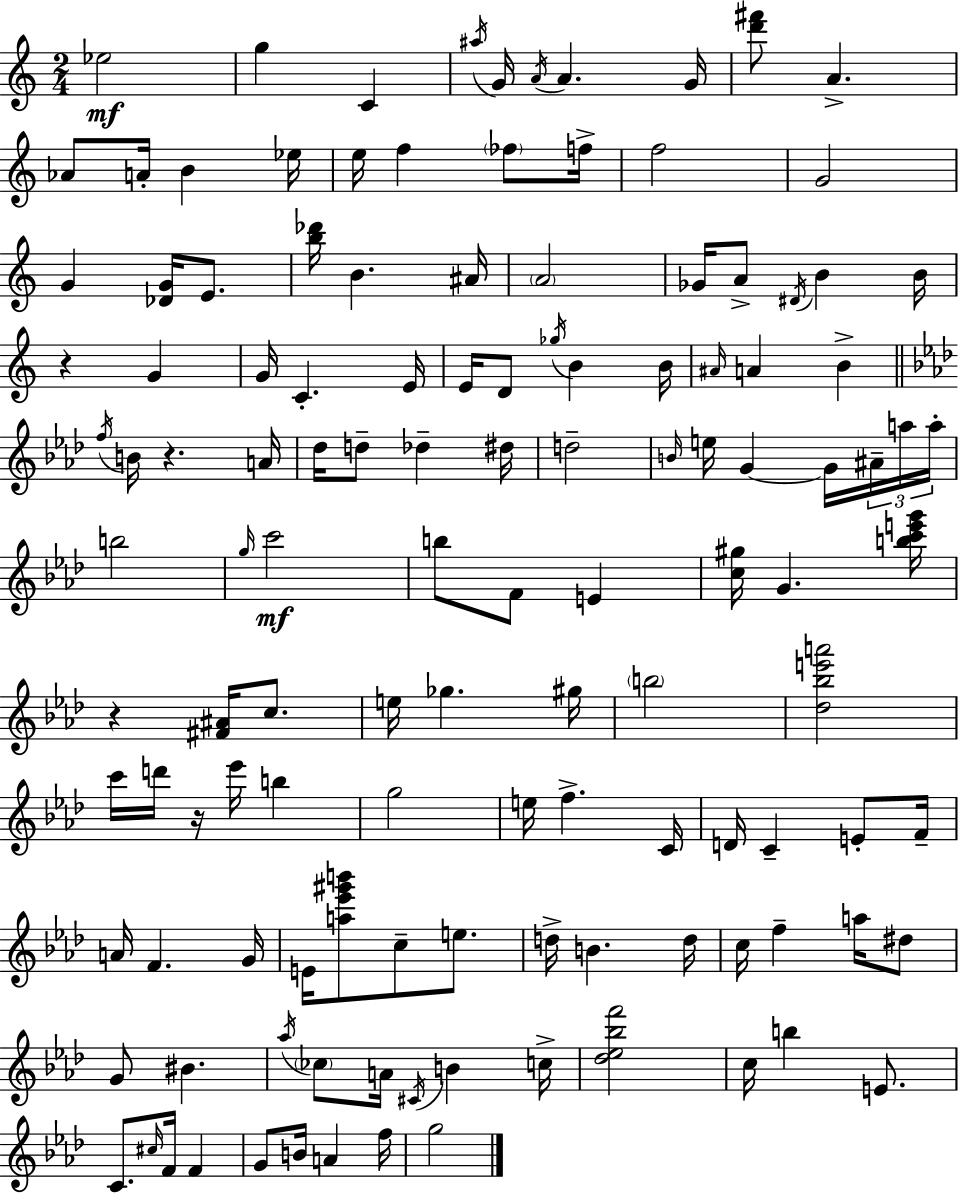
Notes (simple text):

Eb5/h G5/q C4/q {A#5/s} G4/s {A4/s} A4/q. G4/s [D6,F#6]/e A4/q. Ab4/e A4/s B4/q Eb5/s E5/s F5/q Fb5/e F5/s F5/h G4/h G4/q [Db4,G4]/s E4/e. [B5,Db6]/s B4/q. A#4/s A4/h Gb4/s A4/e {D#4/s} B4/q B4/s R/q G4/q G4/s C4/q. E4/s E4/s D4/e {Gb5/s} B4/q B4/s {A#4/s} A4/q B4/q {F5/s} B4/s R/q. A4/s Db5/s D5/e Db5/q D#5/s D5/h {B4/s} E5/s G4/q G4/s 3(A#4/s A5/s A5/s) B5/h {G5/s} C6/h B5/e F4/e E4/q [C5,G#5]/s G4/q. [B5,C6,E6,G6]/s R/q [F#4,A#4]/s C5/e. E5/s Gb5/q. G#5/s B5/h [Db5,Bb5,E6,A6]/h C6/s D6/s R/s Eb6/s B5/q G5/h E5/s F5/q. C4/s D4/s C4/q E4/e F4/s A4/s F4/q. G4/s E4/s [A5,Eb6,G#6,B6]/e C5/e E5/e. D5/s B4/q. D5/s C5/s F5/q A5/s D#5/e G4/e B#4/q. {Ab5/s} Cb5/e A4/s {C#4/s} B4/q C5/s [Db5,Eb5,Bb5,F6]/h C5/s B5/q E4/e. C4/e. {C#5/s} F4/s F4/q G4/e B4/s A4/q F5/s G5/h